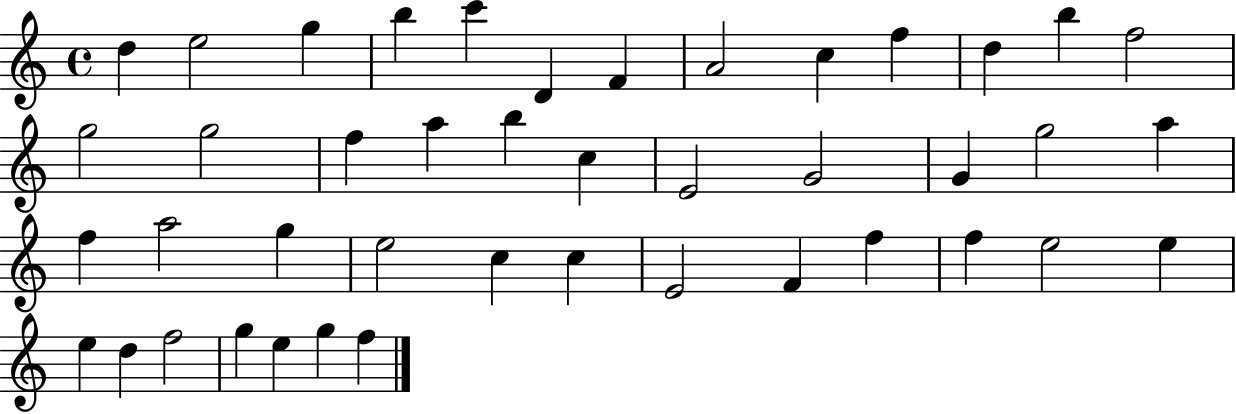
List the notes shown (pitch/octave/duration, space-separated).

D5/q E5/h G5/q B5/q C6/q D4/q F4/q A4/h C5/q F5/q D5/q B5/q F5/h G5/h G5/h F5/q A5/q B5/q C5/q E4/h G4/h G4/q G5/h A5/q F5/q A5/h G5/q E5/h C5/q C5/q E4/h F4/q F5/q F5/q E5/h E5/q E5/q D5/q F5/h G5/q E5/q G5/q F5/q